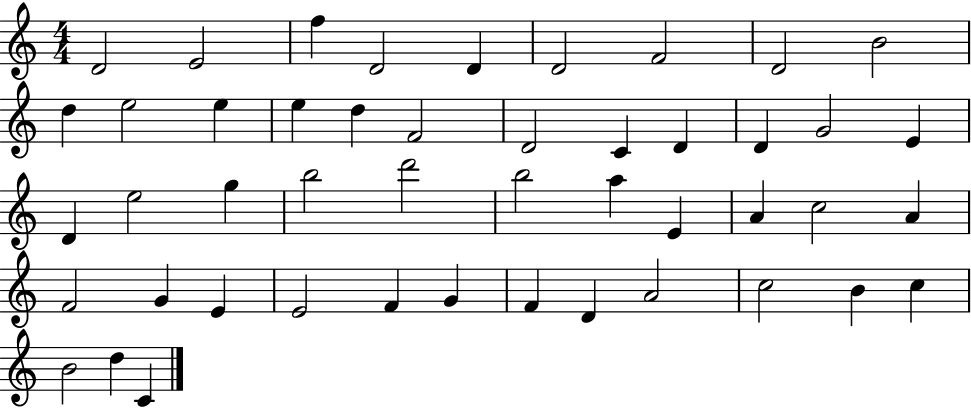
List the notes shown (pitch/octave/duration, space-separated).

D4/h E4/h F5/q D4/h D4/q D4/h F4/h D4/h B4/h D5/q E5/h E5/q E5/q D5/q F4/h D4/h C4/q D4/q D4/q G4/h E4/q D4/q E5/h G5/q B5/h D6/h B5/h A5/q E4/q A4/q C5/h A4/q F4/h G4/q E4/q E4/h F4/q G4/q F4/q D4/q A4/h C5/h B4/q C5/q B4/h D5/q C4/q